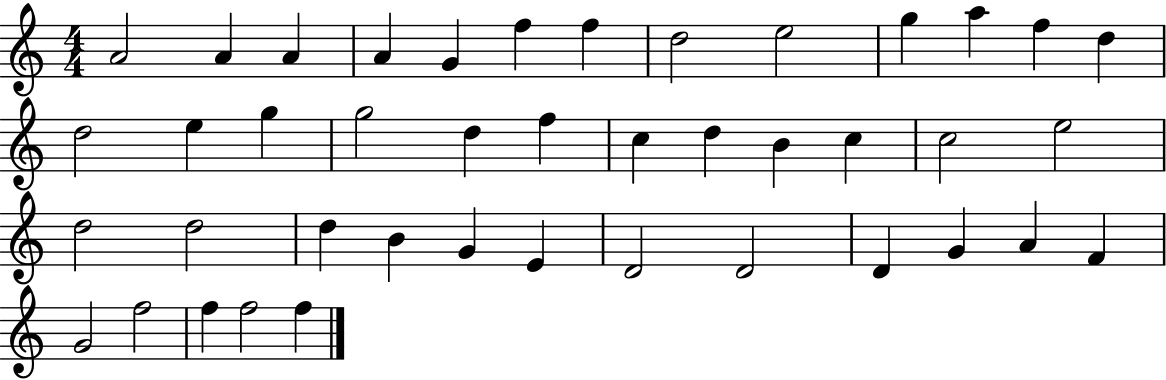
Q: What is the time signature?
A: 4/4